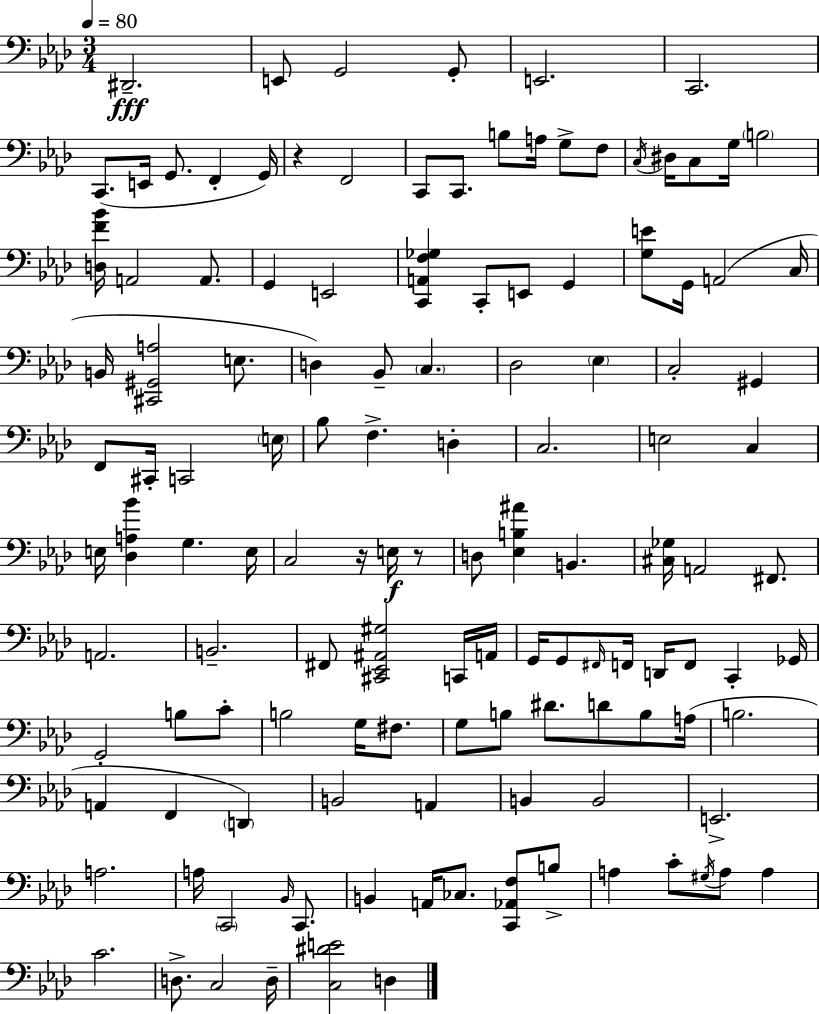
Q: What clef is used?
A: bass